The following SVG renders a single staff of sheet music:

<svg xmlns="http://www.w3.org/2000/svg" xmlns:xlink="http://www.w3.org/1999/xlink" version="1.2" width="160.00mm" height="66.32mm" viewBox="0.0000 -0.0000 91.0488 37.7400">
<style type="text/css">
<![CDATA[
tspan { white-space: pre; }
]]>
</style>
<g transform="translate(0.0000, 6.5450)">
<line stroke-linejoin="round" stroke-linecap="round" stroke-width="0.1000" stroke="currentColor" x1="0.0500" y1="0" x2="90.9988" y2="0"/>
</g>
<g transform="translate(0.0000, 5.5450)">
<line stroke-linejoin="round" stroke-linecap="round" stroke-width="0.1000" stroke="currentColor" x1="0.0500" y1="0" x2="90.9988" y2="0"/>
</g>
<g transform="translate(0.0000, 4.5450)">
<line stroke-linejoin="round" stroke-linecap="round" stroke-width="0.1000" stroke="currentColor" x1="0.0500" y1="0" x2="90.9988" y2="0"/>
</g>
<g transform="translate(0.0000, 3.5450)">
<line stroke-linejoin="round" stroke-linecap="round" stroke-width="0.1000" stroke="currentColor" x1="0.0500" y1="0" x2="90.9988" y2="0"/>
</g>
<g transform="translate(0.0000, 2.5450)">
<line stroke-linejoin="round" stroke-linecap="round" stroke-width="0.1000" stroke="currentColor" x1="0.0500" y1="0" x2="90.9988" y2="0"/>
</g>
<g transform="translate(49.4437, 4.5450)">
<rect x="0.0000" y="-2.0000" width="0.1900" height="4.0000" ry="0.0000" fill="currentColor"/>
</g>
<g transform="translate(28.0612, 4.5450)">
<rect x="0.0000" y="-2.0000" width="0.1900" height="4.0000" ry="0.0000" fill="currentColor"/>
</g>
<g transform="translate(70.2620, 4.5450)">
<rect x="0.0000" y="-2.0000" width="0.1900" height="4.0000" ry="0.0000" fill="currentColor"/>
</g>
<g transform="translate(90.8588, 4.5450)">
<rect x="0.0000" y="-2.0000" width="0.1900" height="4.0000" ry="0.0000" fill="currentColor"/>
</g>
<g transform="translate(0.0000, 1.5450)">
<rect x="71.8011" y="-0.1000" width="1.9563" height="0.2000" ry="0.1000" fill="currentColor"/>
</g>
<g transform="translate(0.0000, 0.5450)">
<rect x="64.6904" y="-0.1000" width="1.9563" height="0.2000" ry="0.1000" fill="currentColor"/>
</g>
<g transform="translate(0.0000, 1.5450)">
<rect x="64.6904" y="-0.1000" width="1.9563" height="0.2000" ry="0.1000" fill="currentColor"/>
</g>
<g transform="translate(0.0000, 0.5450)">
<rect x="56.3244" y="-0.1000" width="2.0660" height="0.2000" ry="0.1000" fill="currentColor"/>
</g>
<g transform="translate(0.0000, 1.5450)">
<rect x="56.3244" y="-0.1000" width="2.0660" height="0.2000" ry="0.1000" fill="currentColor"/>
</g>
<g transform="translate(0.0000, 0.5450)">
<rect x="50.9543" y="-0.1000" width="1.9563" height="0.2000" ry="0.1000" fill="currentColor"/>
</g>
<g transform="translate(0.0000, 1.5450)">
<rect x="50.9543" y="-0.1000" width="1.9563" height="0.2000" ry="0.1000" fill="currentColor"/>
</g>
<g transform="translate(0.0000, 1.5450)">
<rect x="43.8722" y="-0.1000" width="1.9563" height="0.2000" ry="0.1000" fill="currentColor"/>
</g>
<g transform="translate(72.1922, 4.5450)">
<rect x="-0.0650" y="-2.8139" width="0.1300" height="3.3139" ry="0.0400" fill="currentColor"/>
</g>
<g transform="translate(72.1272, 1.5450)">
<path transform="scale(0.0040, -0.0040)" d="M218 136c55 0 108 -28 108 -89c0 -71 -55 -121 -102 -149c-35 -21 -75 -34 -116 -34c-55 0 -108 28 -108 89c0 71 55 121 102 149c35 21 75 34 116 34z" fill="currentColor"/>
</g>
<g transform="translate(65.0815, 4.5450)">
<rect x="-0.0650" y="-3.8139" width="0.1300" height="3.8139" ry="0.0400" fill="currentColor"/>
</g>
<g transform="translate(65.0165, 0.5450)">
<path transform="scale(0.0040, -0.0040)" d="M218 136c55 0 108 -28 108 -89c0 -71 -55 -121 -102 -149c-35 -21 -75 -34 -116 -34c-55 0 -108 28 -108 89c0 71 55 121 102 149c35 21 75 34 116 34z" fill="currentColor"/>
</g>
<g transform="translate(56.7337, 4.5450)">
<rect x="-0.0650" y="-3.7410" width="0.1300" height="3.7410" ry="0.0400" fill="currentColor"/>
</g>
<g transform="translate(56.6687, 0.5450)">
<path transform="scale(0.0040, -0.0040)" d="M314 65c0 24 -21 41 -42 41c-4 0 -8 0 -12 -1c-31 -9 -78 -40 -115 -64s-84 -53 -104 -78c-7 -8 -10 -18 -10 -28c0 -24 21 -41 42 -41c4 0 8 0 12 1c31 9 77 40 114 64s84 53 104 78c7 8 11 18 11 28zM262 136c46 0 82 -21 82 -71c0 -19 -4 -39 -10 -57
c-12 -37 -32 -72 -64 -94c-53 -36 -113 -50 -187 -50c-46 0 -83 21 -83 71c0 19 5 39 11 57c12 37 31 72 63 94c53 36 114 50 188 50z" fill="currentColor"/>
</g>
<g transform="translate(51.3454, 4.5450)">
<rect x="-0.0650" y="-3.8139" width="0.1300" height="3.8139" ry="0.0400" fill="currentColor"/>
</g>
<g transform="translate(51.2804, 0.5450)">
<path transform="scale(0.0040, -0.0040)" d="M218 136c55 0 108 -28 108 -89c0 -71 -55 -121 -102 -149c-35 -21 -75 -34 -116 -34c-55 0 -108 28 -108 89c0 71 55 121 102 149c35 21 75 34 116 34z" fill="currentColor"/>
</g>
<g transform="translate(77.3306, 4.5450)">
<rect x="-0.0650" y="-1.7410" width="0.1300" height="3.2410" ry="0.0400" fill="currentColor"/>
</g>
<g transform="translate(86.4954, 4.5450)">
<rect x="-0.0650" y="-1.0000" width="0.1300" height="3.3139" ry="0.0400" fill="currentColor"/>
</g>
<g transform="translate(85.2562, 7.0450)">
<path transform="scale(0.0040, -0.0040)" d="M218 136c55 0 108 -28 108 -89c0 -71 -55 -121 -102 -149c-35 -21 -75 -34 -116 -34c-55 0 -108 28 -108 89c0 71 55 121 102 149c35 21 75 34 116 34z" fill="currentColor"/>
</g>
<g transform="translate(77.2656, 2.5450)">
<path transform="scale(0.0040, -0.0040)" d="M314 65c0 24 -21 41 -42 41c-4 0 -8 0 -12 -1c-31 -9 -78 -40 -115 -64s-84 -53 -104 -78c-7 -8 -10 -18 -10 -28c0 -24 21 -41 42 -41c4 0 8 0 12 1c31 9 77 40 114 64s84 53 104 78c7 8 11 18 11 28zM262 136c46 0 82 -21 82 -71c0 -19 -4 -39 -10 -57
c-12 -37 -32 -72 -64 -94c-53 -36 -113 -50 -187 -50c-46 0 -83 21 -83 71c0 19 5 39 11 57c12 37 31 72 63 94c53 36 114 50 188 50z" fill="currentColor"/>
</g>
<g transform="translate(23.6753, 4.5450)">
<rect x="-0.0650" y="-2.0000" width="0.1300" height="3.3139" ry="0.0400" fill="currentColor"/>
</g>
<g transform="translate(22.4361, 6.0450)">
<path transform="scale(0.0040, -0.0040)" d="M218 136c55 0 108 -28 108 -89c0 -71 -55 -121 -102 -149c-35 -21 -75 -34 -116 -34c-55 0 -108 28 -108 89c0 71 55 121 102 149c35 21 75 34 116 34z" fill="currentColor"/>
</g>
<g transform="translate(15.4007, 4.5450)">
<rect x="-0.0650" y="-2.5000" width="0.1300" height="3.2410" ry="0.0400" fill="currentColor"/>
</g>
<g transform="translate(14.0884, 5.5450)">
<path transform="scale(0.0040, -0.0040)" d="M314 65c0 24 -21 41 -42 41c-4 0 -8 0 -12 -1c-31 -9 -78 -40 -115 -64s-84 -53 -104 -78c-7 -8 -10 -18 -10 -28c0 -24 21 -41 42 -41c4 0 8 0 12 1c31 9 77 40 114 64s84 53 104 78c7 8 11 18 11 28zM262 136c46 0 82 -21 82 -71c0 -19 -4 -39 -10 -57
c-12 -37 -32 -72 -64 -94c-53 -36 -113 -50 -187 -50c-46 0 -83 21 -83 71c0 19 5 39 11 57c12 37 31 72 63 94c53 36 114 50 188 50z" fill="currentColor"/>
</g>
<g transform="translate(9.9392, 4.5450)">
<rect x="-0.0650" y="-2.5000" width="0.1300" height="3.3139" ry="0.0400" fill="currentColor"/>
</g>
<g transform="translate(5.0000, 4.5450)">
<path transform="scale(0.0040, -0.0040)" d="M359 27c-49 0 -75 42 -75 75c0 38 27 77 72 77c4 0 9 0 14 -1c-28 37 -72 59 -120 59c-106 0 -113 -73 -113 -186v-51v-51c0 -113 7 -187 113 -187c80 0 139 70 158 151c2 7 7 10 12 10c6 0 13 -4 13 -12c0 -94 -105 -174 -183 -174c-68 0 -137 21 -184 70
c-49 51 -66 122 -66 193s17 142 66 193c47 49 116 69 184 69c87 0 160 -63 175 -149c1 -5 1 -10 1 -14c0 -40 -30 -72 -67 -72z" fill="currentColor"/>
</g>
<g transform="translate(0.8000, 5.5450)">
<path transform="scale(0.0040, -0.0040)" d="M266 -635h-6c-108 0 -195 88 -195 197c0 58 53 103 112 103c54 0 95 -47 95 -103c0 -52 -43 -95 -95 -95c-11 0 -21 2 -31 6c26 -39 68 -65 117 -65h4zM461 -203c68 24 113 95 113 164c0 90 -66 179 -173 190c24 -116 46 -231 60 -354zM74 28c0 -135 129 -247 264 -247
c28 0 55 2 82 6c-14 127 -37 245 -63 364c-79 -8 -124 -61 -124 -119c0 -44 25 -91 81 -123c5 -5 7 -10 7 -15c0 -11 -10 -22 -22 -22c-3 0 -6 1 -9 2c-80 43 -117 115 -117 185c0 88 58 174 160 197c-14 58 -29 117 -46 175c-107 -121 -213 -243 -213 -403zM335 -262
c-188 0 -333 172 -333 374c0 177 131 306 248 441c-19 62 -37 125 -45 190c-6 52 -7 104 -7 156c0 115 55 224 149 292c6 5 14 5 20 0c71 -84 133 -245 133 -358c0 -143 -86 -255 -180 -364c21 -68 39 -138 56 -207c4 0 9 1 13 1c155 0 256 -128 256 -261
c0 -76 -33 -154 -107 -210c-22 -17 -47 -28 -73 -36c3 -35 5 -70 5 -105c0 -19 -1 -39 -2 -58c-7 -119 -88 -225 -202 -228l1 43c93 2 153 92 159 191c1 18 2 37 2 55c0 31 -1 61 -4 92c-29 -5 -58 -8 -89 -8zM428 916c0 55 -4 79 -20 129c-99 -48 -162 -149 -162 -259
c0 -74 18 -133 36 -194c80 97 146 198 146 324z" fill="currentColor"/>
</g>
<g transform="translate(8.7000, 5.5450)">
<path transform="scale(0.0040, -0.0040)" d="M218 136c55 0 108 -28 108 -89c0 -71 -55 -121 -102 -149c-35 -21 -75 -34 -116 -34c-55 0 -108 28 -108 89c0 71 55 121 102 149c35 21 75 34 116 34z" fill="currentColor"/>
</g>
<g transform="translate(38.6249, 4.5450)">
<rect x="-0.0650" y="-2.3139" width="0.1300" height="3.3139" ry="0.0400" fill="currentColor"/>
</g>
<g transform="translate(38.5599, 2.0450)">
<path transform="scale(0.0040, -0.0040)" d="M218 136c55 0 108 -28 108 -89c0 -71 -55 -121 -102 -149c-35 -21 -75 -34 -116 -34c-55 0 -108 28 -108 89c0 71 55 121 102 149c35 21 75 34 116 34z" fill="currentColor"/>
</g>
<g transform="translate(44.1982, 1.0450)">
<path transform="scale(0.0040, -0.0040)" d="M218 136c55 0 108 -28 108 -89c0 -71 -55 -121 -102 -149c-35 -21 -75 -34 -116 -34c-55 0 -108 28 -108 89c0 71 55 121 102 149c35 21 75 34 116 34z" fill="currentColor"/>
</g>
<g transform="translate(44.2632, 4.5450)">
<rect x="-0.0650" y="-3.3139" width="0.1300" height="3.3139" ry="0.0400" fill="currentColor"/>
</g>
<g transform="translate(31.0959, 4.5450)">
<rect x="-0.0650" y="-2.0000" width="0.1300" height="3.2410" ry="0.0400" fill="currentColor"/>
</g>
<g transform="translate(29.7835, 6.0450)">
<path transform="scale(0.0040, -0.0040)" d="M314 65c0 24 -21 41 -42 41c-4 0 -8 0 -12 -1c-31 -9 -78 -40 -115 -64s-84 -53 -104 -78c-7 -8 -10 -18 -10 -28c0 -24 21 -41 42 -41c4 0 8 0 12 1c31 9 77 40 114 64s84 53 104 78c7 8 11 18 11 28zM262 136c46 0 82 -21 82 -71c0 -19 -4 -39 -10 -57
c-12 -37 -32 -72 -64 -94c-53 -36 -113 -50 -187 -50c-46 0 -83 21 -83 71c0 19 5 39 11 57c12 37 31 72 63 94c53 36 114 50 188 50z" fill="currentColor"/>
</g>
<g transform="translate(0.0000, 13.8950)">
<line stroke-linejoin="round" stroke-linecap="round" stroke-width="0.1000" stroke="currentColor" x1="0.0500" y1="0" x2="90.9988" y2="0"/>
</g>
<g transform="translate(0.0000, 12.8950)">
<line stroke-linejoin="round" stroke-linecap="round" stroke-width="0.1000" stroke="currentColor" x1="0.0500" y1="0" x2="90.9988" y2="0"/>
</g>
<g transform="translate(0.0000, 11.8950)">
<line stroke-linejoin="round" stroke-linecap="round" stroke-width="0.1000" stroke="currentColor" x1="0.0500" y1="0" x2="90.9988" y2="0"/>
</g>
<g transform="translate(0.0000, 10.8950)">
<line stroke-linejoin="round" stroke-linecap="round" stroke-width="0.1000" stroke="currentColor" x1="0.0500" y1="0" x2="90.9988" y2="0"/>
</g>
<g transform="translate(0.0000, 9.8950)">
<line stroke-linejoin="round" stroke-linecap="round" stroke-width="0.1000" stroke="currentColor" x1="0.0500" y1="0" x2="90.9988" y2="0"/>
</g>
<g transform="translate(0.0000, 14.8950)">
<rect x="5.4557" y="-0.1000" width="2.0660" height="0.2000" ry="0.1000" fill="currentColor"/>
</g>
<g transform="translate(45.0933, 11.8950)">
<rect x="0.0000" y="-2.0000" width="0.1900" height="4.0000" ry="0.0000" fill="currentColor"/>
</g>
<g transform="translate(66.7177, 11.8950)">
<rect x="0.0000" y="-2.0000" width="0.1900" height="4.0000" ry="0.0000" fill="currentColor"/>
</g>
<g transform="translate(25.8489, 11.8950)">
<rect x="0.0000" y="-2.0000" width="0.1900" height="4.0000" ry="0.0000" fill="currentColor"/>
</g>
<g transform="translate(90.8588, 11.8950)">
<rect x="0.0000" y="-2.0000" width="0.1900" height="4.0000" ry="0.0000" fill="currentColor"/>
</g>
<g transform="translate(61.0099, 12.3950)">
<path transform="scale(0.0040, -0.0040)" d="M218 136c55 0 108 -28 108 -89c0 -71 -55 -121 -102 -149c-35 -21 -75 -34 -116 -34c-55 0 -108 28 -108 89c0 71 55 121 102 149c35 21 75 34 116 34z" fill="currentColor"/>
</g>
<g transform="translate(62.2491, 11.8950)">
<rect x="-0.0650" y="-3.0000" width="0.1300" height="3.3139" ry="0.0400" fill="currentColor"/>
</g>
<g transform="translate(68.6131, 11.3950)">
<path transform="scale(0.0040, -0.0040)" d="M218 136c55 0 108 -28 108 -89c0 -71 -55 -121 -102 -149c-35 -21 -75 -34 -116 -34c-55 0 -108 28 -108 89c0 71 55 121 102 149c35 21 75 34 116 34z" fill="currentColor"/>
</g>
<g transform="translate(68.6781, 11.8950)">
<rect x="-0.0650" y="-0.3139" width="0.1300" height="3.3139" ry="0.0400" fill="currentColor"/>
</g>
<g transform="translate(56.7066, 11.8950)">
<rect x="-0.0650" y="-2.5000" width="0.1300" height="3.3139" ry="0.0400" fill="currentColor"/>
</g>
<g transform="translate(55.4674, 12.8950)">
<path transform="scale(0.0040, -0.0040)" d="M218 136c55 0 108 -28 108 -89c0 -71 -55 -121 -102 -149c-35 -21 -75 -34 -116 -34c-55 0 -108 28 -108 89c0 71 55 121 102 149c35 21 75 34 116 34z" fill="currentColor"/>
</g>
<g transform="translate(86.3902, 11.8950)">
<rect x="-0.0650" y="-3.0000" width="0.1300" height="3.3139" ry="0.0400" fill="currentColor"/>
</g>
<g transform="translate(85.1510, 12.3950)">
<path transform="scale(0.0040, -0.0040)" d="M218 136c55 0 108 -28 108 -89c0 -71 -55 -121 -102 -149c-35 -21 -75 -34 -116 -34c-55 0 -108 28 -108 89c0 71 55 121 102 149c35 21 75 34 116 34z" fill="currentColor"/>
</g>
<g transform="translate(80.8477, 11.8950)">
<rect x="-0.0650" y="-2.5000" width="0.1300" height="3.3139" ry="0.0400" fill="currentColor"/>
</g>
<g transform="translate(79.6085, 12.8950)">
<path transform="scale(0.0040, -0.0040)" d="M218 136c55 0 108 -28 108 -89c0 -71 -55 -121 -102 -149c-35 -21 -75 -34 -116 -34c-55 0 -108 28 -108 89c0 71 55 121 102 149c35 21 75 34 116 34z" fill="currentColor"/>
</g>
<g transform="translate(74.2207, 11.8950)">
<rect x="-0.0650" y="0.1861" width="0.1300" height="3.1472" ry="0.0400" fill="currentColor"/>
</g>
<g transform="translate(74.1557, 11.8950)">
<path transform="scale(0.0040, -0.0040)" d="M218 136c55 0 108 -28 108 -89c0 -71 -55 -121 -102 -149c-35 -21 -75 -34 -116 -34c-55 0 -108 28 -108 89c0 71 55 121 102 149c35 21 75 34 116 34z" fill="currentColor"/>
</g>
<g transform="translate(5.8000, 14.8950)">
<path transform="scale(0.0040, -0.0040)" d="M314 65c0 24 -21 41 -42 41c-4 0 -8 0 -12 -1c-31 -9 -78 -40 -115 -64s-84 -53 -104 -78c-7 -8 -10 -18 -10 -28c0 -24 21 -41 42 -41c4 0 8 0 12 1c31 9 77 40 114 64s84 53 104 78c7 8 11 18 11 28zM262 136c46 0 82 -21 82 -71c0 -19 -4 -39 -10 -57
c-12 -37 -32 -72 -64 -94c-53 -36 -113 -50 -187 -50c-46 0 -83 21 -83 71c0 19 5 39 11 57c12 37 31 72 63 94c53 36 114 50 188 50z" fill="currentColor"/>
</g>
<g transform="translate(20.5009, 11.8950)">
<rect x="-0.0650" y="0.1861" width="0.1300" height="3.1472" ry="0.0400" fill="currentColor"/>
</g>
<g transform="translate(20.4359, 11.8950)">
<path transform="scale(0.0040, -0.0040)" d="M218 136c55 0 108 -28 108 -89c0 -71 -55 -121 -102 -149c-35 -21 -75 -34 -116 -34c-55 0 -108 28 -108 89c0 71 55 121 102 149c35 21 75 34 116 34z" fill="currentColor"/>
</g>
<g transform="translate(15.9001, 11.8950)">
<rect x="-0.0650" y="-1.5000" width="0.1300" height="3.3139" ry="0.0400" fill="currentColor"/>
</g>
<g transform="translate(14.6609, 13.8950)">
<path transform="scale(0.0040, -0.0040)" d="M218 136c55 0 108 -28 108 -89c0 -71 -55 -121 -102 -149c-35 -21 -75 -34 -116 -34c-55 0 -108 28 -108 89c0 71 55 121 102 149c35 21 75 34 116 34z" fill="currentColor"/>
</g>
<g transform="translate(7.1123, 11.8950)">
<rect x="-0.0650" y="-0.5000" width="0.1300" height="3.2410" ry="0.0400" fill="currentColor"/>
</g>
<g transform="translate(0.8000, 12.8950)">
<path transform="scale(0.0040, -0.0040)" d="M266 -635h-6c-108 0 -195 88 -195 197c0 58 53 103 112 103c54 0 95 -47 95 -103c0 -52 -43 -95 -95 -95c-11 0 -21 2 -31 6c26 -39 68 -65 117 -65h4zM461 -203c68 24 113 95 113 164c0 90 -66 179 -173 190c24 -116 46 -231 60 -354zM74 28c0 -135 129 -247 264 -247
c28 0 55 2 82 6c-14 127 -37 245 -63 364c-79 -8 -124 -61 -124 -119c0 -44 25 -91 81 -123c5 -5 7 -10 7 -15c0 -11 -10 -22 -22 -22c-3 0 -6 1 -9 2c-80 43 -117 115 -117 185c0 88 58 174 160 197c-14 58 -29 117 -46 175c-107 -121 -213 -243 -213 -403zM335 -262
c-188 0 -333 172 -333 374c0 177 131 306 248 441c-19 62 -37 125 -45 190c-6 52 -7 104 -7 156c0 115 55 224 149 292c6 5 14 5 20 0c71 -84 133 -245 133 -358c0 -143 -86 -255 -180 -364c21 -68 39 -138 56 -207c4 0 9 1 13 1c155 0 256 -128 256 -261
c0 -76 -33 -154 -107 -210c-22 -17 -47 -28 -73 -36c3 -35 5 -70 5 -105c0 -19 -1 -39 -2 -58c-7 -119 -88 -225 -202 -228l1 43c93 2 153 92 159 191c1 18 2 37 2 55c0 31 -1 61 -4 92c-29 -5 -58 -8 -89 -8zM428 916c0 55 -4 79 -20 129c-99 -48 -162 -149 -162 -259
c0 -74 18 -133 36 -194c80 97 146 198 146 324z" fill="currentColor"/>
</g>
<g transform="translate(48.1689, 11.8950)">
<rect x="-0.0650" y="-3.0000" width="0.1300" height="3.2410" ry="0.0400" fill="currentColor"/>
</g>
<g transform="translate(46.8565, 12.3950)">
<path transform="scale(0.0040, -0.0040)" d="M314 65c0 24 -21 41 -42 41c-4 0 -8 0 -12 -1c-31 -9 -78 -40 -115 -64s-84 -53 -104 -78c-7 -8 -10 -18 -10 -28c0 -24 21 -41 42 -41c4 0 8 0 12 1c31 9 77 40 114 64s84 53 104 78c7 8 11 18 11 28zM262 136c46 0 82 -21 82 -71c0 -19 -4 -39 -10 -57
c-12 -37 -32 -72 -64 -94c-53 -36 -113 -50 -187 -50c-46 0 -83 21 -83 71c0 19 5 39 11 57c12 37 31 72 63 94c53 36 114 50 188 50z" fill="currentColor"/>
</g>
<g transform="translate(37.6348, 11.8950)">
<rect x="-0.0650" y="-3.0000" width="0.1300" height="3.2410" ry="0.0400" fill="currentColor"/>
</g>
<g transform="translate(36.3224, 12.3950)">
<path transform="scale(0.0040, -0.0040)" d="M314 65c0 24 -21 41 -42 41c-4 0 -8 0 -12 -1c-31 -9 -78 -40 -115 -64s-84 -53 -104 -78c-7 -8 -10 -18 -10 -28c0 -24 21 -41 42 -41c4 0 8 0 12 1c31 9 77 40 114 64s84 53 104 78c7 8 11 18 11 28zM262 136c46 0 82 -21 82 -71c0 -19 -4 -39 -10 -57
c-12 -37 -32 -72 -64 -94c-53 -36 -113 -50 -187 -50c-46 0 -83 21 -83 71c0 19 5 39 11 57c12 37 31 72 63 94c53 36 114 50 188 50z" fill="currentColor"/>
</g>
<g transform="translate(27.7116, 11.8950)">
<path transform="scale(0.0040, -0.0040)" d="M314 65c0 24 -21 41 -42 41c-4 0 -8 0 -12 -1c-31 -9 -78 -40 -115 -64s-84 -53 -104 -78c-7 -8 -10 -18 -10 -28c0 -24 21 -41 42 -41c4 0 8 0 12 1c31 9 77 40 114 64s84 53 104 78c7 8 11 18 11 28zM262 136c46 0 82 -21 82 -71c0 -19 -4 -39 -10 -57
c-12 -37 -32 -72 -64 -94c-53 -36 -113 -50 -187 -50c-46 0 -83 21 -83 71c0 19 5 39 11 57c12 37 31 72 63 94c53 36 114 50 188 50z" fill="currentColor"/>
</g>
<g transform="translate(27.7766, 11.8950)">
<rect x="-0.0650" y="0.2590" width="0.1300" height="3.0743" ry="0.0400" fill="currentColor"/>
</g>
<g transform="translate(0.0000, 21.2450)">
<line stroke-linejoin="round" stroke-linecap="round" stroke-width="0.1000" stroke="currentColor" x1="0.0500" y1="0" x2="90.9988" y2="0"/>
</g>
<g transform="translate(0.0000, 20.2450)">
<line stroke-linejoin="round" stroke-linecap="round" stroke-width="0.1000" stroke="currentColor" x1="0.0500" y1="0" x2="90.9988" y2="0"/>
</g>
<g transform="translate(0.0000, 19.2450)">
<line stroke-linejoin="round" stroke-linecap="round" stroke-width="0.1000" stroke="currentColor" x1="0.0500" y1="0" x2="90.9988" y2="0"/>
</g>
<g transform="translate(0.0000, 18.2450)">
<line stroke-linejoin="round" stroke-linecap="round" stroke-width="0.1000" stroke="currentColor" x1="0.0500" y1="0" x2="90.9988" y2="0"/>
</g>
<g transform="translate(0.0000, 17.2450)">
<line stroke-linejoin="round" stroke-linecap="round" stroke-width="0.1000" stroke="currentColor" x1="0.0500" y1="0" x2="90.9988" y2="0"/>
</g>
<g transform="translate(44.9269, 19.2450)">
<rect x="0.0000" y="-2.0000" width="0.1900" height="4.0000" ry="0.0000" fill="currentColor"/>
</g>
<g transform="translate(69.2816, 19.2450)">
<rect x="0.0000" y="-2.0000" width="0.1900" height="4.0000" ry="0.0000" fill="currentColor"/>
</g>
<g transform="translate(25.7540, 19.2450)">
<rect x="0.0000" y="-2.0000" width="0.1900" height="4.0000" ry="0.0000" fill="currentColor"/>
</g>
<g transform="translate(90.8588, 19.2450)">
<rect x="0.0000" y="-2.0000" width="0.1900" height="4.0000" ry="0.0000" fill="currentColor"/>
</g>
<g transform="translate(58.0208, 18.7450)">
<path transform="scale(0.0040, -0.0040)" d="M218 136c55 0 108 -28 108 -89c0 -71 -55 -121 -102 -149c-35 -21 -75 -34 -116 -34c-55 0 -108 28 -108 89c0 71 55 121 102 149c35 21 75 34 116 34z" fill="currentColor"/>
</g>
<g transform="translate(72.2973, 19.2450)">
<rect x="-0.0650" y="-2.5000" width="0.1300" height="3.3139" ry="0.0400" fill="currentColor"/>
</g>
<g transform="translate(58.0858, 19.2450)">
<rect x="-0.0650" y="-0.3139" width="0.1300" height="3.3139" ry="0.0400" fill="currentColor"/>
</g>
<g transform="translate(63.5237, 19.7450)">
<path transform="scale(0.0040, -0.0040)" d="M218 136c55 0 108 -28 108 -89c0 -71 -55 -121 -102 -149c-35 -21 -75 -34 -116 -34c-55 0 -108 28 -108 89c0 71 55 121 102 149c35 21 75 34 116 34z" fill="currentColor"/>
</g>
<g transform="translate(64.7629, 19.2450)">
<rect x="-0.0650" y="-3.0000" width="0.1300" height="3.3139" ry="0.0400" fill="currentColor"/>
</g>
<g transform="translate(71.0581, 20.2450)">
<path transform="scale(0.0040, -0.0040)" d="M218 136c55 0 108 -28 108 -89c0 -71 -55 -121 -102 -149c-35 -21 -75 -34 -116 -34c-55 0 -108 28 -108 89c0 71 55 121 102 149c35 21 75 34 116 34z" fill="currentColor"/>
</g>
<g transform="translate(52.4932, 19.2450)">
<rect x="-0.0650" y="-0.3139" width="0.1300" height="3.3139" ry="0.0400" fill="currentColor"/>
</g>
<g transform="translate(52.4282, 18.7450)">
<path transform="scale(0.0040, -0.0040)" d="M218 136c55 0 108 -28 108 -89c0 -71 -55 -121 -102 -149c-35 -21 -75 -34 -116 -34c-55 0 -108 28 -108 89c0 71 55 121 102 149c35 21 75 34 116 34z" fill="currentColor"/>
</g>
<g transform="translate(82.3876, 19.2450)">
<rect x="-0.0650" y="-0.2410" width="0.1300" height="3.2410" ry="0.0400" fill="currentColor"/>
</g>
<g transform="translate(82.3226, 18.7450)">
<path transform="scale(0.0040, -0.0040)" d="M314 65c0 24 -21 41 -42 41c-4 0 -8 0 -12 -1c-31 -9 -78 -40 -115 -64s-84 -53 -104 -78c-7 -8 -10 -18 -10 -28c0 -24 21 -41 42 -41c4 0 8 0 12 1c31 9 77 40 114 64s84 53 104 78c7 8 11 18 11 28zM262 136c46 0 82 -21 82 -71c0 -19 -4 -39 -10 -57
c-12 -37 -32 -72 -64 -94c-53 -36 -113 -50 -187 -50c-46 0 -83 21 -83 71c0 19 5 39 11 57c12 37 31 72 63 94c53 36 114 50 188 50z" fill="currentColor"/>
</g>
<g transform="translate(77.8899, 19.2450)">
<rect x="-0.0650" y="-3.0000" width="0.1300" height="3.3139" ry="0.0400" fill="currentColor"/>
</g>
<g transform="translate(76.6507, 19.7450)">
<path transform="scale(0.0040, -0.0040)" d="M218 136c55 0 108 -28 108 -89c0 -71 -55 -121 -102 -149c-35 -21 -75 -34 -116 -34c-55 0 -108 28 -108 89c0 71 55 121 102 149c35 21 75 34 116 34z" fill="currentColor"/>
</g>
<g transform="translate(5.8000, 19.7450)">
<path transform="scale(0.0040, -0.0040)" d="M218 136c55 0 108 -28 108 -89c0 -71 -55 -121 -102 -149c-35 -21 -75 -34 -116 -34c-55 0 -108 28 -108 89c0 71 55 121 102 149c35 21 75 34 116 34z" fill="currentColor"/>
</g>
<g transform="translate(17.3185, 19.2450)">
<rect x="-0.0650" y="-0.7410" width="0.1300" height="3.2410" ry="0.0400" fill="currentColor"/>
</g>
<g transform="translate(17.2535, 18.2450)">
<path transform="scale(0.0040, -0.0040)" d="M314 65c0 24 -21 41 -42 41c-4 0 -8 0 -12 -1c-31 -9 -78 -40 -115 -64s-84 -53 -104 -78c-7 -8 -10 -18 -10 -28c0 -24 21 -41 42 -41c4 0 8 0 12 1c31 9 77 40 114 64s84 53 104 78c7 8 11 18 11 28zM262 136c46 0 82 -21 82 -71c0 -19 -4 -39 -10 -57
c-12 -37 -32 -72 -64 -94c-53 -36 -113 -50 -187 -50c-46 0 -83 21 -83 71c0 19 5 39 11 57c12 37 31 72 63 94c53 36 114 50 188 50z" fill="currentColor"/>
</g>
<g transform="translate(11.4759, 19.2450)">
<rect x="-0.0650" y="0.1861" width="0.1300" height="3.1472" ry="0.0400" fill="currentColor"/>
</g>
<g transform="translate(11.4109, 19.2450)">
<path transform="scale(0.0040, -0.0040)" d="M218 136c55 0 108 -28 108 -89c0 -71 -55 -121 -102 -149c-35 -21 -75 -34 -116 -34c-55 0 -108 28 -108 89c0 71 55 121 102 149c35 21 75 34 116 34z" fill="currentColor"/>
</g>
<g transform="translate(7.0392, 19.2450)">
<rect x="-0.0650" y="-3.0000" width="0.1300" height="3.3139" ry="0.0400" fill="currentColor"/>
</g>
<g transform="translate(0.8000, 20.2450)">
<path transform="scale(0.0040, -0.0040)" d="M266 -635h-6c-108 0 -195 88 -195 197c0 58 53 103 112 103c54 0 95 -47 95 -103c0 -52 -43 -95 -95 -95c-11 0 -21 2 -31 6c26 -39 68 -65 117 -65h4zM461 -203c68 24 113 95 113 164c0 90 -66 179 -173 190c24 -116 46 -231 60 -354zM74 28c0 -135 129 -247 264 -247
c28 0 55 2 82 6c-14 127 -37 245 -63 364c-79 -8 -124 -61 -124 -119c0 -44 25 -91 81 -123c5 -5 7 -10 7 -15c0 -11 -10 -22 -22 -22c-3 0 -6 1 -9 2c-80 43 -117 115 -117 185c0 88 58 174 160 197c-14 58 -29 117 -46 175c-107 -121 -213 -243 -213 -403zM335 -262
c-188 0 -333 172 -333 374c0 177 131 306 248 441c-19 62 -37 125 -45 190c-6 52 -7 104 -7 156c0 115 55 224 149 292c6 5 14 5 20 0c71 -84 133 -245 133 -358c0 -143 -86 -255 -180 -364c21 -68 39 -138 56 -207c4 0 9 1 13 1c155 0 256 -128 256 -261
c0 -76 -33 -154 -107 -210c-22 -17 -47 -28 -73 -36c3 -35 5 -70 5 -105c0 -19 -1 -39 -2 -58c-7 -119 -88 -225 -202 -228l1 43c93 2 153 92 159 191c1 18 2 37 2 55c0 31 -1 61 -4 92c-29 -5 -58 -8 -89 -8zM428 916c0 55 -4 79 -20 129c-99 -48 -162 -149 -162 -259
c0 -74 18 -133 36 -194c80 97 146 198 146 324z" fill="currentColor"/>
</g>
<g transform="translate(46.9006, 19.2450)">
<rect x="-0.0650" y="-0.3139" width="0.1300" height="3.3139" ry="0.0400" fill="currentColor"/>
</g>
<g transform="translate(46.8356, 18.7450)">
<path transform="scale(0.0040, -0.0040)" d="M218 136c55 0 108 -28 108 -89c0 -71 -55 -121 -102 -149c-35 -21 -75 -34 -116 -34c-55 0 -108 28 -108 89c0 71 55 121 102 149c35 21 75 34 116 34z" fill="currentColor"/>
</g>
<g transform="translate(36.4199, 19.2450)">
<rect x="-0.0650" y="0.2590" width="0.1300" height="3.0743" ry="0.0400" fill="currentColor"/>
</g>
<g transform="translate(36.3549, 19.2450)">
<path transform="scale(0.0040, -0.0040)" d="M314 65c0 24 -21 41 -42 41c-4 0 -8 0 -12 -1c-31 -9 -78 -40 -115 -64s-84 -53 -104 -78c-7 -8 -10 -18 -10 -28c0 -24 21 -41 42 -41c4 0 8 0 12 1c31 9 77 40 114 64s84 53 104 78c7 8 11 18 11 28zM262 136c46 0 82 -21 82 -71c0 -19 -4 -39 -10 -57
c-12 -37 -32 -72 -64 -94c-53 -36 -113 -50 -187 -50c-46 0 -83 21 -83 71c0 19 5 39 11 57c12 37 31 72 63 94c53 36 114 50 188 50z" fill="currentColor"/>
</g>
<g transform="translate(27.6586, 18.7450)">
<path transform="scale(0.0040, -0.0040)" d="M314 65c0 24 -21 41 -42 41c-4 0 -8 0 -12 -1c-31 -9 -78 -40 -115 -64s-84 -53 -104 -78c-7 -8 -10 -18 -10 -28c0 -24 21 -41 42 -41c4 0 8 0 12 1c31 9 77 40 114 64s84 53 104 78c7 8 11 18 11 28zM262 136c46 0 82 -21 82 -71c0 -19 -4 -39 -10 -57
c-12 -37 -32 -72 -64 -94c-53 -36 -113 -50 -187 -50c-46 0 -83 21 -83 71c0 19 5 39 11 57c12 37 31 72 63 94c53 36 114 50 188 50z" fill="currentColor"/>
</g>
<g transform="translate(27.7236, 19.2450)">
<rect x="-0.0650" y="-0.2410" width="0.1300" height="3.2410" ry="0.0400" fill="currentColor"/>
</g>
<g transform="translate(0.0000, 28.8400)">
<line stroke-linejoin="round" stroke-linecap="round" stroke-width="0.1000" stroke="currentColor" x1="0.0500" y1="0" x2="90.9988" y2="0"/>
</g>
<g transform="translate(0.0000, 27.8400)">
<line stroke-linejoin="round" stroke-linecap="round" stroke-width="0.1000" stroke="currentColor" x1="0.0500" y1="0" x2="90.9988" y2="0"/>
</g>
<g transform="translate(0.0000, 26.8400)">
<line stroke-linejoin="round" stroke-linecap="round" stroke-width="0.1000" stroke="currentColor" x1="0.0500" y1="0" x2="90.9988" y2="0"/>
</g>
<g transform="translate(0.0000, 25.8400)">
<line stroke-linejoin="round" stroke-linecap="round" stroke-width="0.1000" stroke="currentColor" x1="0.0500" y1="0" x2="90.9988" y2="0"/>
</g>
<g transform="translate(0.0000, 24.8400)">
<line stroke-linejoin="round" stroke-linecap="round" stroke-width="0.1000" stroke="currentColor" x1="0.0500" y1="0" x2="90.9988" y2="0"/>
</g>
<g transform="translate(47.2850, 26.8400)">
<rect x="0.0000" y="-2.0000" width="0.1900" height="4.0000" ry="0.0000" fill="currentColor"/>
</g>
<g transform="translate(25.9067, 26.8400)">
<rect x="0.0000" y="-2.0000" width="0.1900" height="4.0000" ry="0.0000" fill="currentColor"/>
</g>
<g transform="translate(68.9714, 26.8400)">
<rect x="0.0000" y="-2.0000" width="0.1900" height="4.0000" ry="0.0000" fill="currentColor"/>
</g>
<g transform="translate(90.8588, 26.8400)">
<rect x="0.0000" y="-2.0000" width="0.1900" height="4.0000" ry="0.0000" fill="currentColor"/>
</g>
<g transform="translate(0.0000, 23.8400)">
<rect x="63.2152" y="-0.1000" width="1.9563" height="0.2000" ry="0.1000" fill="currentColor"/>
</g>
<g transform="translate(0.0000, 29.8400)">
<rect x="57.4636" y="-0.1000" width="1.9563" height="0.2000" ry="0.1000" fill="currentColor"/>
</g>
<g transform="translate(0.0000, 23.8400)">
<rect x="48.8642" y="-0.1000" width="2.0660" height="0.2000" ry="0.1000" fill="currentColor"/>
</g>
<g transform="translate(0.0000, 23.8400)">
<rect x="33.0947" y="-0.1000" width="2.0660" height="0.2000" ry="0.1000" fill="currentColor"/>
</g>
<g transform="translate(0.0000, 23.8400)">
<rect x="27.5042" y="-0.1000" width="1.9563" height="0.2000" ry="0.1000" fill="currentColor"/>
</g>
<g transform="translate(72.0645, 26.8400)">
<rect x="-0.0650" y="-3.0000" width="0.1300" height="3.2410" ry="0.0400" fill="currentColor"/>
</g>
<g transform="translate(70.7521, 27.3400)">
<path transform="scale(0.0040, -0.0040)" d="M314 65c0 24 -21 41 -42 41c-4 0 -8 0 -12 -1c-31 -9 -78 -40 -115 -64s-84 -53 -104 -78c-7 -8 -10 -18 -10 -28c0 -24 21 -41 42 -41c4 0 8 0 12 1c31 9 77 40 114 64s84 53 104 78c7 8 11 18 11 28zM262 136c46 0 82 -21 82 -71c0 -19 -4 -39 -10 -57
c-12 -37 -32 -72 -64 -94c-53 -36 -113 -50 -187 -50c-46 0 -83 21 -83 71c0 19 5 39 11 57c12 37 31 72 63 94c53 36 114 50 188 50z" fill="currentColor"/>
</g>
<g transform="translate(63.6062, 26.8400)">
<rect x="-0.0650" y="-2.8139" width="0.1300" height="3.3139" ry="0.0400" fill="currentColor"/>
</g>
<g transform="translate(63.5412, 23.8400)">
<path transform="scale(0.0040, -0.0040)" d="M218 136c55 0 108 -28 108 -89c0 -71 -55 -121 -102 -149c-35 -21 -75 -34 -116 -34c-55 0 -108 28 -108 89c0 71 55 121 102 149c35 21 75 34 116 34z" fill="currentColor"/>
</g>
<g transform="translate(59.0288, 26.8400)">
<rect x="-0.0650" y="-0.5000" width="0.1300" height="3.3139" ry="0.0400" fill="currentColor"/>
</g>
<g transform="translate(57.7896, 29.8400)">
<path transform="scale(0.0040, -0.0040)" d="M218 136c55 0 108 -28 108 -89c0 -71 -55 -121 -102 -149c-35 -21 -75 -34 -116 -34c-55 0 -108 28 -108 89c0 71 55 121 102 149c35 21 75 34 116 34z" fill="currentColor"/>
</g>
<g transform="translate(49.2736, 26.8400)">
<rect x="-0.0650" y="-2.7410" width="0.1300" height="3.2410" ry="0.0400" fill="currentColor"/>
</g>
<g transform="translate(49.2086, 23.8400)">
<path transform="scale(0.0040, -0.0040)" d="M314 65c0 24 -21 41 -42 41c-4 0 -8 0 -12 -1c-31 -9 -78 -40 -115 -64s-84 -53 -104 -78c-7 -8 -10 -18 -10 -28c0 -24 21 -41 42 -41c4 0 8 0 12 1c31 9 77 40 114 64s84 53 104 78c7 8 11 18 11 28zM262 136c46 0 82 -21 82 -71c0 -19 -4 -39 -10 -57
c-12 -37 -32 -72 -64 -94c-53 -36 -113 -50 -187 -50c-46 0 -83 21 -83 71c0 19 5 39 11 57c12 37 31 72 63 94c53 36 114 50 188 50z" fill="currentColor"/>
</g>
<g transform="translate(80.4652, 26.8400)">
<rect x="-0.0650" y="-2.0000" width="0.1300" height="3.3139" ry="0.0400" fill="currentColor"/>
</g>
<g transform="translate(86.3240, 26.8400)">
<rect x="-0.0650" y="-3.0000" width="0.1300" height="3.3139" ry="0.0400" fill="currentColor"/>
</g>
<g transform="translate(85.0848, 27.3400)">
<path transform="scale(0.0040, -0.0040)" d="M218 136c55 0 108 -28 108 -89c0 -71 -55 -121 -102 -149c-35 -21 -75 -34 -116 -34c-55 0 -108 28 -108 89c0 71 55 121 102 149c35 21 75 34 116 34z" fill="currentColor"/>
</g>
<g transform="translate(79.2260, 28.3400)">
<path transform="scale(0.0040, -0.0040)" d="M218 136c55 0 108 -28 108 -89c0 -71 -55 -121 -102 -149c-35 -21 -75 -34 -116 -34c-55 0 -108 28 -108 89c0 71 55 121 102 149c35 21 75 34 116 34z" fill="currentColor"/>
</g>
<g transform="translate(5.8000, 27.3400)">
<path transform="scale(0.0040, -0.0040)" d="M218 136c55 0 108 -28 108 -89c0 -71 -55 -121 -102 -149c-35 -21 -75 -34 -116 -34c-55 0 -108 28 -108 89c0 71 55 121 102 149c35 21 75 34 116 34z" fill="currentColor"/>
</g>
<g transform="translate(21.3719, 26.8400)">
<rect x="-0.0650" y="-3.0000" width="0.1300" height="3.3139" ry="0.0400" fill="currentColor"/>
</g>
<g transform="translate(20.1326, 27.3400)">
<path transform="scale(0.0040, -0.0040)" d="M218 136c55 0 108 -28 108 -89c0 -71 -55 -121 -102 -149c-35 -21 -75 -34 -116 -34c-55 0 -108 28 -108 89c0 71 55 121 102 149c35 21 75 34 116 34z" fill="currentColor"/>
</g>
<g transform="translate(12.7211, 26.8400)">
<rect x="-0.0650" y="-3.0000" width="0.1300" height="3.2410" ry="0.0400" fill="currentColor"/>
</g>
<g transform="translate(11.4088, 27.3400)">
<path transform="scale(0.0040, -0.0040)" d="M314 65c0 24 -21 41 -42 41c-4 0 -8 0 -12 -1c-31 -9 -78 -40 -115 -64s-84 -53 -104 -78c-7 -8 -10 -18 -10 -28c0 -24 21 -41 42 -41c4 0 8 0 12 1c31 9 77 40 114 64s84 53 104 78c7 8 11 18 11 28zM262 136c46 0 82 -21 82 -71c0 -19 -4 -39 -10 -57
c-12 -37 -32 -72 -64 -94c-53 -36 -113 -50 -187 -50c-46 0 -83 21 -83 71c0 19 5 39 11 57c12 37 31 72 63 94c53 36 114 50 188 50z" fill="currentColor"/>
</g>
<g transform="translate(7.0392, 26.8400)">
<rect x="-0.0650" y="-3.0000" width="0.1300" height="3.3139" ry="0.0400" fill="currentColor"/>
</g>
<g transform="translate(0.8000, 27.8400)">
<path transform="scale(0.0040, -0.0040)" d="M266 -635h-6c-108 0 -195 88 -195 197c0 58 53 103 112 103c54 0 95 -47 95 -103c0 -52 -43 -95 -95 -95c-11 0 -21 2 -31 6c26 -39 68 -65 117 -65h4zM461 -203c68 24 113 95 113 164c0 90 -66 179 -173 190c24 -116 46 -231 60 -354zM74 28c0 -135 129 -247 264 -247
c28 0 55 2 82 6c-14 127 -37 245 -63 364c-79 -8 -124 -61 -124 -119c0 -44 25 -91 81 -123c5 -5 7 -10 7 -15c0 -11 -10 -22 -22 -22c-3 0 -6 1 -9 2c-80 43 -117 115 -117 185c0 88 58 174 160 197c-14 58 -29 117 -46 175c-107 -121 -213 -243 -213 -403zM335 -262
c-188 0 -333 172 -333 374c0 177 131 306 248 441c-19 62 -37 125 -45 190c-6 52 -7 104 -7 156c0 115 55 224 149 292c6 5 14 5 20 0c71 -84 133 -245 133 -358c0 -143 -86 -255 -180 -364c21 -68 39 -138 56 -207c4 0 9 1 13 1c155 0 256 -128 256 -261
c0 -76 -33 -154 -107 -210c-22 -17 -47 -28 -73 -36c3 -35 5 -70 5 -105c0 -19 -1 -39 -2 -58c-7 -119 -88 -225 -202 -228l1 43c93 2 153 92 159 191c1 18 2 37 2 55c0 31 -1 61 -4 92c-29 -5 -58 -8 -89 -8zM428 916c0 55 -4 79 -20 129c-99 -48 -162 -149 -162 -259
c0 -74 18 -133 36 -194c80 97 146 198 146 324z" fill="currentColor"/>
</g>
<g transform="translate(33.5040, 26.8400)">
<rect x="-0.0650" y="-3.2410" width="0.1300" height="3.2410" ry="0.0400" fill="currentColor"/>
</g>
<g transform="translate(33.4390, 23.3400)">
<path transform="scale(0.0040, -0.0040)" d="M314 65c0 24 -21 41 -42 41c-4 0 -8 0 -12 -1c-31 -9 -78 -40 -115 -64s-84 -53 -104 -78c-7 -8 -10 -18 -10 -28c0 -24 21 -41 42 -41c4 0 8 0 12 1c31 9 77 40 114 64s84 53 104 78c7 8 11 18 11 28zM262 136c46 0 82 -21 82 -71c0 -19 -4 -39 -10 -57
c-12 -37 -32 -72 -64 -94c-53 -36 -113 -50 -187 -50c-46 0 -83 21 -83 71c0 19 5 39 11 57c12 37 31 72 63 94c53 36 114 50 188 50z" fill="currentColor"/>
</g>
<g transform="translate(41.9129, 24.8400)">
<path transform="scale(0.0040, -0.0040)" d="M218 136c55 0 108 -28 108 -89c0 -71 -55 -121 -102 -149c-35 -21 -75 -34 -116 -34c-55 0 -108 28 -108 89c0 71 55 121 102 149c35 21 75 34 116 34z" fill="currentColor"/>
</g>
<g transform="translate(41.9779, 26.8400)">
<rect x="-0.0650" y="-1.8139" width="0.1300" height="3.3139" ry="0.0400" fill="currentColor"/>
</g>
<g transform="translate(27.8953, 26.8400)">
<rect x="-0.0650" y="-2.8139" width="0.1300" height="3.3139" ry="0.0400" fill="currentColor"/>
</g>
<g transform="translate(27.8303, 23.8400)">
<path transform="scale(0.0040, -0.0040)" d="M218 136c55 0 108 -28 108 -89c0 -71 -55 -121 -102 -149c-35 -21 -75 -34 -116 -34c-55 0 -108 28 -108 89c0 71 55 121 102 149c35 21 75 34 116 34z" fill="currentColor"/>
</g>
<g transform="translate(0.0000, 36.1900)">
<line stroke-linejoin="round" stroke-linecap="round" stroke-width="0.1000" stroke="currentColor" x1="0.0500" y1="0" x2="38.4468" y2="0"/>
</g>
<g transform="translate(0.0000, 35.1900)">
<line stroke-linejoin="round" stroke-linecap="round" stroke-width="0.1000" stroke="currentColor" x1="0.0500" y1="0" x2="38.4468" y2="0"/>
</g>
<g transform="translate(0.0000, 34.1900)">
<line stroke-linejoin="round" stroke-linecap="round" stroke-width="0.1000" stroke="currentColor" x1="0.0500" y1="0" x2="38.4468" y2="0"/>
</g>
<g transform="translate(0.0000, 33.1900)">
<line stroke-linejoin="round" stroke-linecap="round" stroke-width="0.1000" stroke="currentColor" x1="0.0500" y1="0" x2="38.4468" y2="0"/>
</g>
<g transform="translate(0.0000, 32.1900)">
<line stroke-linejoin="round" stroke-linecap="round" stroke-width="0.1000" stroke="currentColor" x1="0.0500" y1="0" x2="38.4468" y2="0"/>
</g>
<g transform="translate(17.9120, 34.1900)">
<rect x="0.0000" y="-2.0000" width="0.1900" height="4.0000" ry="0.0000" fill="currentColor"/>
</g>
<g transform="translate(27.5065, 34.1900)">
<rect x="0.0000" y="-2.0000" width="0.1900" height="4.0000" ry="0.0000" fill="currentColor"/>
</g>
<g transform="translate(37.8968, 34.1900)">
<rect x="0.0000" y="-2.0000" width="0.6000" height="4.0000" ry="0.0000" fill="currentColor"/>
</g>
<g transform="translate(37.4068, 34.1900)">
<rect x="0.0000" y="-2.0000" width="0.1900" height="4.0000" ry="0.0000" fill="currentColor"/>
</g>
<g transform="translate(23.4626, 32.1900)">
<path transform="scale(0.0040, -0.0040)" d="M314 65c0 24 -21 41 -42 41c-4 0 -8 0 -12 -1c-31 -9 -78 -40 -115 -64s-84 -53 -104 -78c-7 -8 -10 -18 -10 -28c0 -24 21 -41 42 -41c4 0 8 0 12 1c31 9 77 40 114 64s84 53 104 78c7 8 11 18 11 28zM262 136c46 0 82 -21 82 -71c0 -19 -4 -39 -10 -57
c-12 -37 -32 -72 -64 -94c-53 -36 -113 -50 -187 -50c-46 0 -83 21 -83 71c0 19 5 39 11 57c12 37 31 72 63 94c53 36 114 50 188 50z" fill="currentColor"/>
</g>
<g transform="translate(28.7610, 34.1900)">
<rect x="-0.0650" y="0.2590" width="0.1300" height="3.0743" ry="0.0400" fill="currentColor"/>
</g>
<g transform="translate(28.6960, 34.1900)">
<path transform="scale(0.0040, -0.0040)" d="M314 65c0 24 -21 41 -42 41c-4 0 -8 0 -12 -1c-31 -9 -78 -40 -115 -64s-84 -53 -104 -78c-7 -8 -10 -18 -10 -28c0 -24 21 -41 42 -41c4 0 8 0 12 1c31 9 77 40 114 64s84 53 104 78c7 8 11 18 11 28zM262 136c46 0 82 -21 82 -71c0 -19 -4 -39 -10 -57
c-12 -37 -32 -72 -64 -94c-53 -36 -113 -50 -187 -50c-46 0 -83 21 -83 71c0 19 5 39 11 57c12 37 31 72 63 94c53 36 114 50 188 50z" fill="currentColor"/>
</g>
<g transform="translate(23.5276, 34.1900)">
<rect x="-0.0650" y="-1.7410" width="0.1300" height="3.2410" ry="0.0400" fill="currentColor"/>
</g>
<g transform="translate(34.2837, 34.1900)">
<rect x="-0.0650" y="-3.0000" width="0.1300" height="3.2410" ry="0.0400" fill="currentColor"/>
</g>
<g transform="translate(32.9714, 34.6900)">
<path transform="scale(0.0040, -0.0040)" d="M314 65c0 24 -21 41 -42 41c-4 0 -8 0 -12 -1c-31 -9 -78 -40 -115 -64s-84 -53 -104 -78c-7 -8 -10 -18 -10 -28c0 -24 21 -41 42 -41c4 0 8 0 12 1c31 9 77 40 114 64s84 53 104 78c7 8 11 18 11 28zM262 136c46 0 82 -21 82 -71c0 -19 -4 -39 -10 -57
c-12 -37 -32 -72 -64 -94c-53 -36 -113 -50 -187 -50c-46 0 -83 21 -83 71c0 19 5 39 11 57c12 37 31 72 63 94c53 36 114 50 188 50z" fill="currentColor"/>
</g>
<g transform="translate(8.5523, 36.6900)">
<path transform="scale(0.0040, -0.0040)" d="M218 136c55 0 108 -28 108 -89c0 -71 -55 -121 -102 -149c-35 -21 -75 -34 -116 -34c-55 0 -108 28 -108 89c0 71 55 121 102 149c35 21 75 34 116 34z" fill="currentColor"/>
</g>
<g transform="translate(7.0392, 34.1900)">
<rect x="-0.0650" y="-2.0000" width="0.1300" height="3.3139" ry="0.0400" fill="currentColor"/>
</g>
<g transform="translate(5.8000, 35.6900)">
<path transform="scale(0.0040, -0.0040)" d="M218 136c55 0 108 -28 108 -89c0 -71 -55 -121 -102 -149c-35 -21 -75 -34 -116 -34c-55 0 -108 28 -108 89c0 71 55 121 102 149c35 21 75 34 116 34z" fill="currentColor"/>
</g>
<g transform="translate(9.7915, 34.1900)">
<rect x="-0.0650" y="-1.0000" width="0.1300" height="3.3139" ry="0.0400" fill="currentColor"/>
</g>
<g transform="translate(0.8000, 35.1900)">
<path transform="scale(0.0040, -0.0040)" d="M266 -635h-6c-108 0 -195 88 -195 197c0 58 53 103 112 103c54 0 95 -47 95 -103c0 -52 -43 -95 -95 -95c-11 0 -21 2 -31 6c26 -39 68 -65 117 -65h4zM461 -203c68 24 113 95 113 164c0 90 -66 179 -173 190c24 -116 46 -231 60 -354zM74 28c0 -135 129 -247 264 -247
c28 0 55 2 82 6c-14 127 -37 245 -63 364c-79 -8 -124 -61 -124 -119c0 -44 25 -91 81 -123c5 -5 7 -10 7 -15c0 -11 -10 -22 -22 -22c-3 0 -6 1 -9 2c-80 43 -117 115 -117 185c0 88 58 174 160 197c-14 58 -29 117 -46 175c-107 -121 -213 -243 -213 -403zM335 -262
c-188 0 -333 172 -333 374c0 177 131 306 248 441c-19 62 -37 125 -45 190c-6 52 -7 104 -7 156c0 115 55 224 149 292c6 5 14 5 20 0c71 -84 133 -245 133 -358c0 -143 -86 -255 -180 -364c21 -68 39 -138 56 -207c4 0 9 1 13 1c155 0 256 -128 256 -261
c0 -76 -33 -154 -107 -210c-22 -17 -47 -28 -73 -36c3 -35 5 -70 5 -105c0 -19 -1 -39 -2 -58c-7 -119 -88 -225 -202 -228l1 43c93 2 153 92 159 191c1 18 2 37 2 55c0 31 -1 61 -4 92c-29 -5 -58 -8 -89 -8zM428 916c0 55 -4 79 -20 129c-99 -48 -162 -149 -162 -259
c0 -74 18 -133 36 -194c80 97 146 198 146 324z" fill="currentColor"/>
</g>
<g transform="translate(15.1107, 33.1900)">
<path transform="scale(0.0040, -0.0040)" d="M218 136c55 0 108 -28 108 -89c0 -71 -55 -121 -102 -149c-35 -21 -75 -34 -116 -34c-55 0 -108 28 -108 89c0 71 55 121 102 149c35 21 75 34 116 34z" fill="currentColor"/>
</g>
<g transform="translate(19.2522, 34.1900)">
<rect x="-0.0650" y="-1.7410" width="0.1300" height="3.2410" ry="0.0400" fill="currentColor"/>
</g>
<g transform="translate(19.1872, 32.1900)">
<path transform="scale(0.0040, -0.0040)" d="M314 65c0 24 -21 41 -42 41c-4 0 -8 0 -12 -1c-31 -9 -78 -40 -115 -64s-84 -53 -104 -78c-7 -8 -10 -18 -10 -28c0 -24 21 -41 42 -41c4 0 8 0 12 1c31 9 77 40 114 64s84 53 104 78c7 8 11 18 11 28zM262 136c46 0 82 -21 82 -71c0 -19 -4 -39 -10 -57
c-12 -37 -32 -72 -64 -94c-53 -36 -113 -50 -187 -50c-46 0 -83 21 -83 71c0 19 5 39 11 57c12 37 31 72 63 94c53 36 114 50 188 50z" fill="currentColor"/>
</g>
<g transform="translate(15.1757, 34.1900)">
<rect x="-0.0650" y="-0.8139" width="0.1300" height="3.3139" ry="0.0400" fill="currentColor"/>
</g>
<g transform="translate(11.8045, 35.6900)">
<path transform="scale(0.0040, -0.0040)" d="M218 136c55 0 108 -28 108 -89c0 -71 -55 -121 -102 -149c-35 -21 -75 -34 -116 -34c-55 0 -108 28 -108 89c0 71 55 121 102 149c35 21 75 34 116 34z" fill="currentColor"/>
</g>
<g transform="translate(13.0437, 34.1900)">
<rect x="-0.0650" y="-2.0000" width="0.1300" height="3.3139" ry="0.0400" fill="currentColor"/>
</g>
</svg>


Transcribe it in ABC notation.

X:1
T:
M:C
L:1/8
K:C
G2 G4 F2 | F4 g2 b2 | c'2 c'4 c'2 | a2 f4 D2 |
C4 E2 B2 | B4 A4 | A4 G2 A2 | c2 B2 G2 A2 |
A2 B2 d4 | c4 B4 | c2 c2 c2 A2 | G2 A2 c4 |
A2 A4 A2 | a2 b4 f2 | a4 C2 a2 | A4 F2 A2 |
F2 D2 F2 d2 | f4 f4 | B4 A4 |]